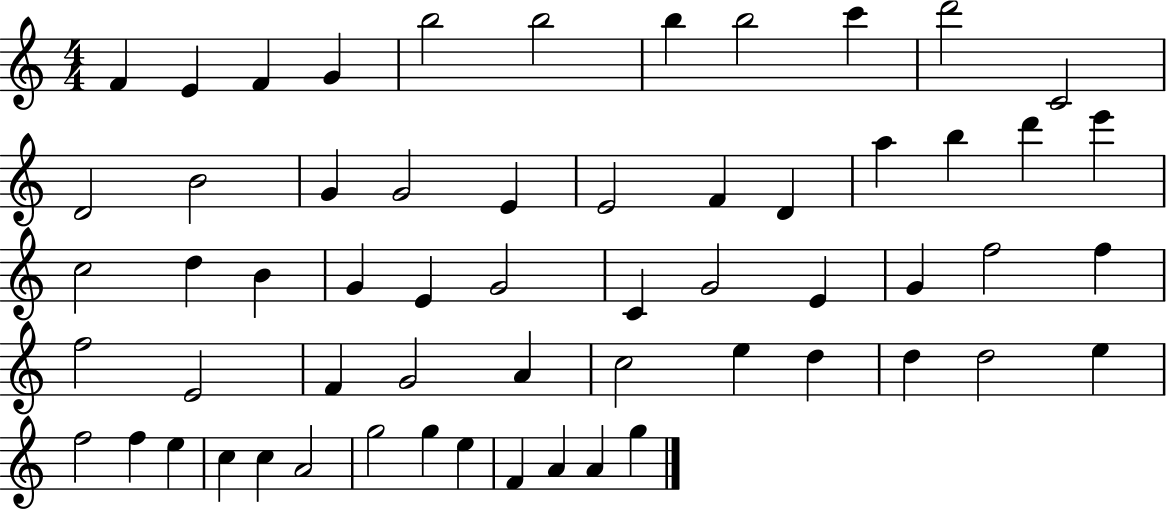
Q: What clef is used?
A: treble